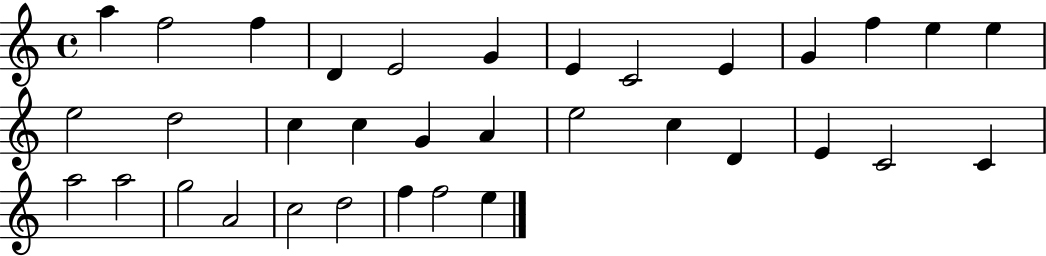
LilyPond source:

{
  \clef treble
  \time 4/4
  \defaultTimeSignature
  \key c \major
  a''4 f''2 f''4 | d'4 e'2 g'4 | e'4 c'2 e'4 | g'4 f''4 e''4 e''4 | \break e''2 d''2 | c''4 c''4 g'4 a'4 | e''2 c''4 d'4 | e'4 c'2 c'4 | \break a''2 a''2 | g''2 a'2 | c''2 d''2 | f''4 f''2 e''4 | \break \bar "|."
}